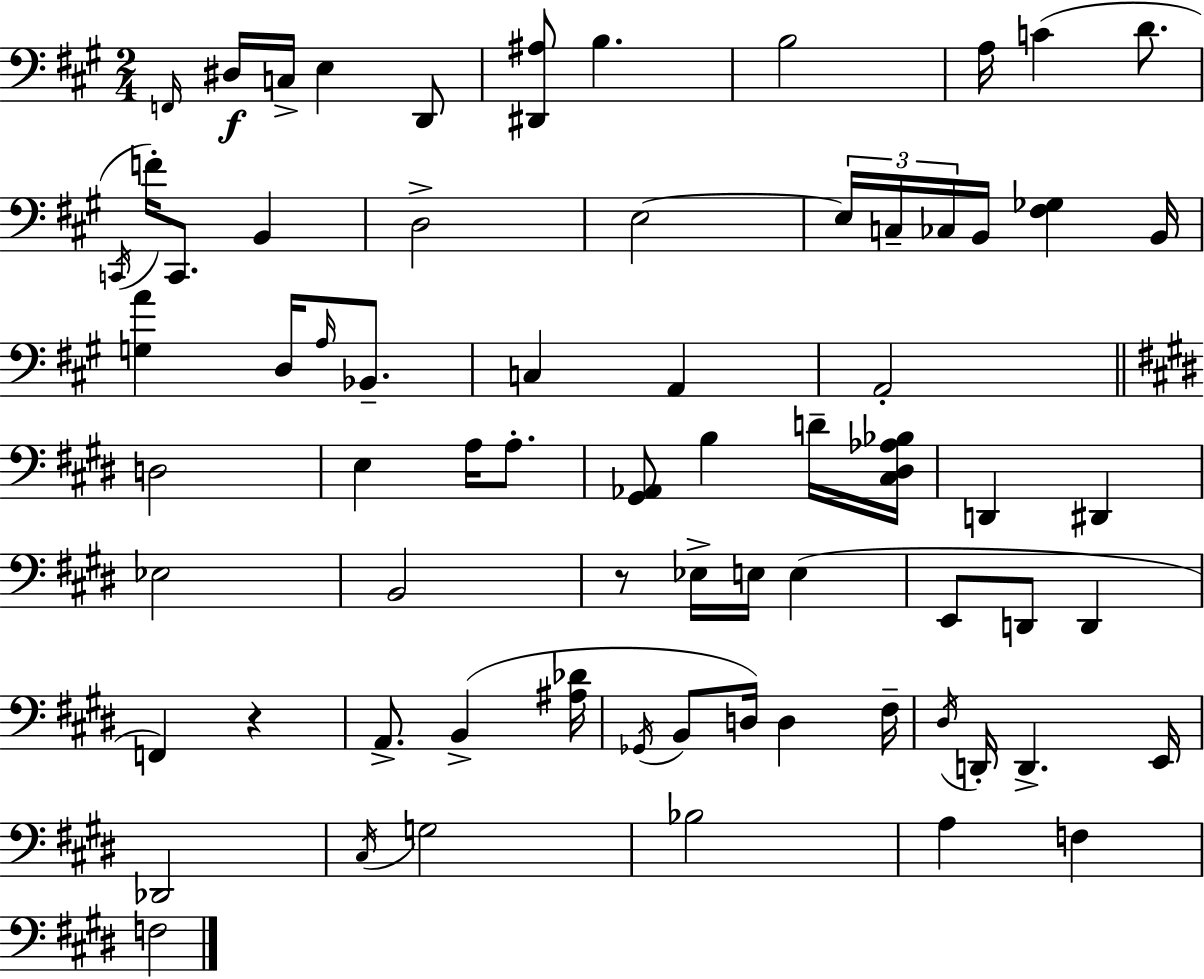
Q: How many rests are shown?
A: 2